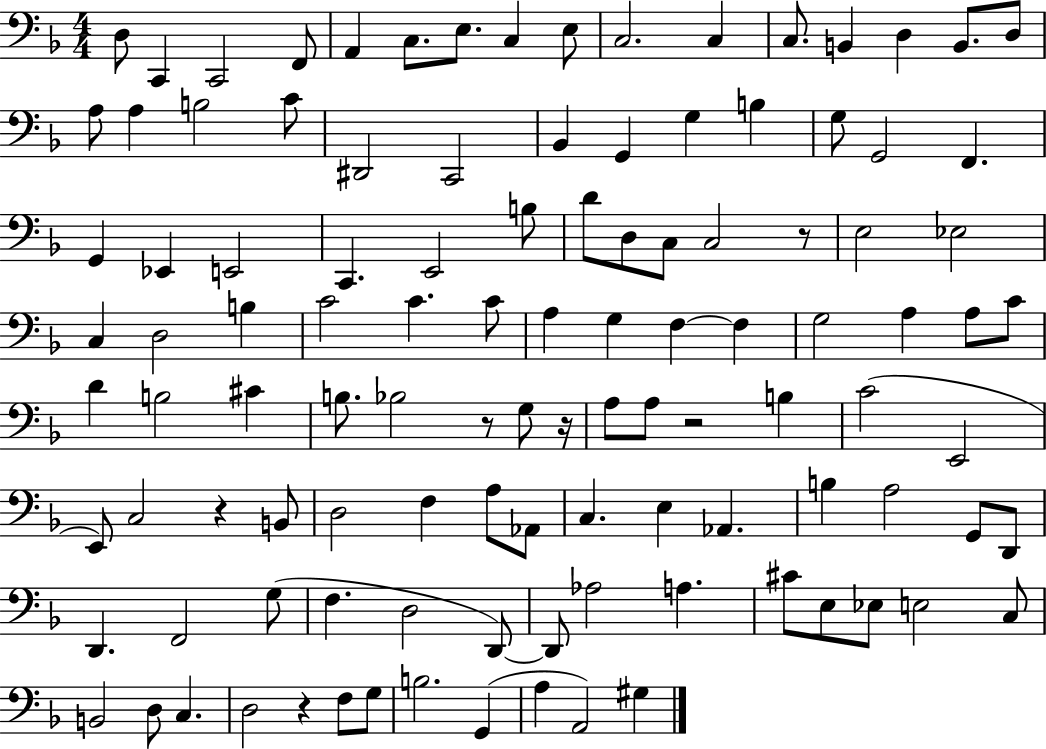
{
  \clef bass
  \numericTimeSignature
  \time 4/4
  \key f \major
  d8 c,4 c,2 f,8 | a,4 c8. e8. c4 e8 | c2. c4 | c8. b,4 d4 b,8. d8 | \break a8 a4 b2 c'8 | dis,2 c,2 | bes,4 g,4 g4 b4 | g8 g,2 f,4. | \break g,4 ees,4 e,2 | c,4. e,2 b8 | d'8 d8 c8 c2 r8 | e2 ees2 | \break c4 d2 b4 | c'2 c'4. c'8 | a4 g4 f4~ f4 | g2 a4 a8 c'8 | \break d'4 b2 cis'4 | b8. bes2 r8 g8 r16 | a8 a8 r2 b4 | c'2( e,2 | \break e,8) c2 r4 b,8 | d2 f4 a8 aes,8 | c4. e4 aes,4. | b4 a2 g,8 d,8 | \break d,4. f,2 g8( | f4. d2 d,8~) | d,8 aes2 a4. | cis'8 e8 ees8 e2 c8 | \break b,2 d8 c4. | d2 r4 f8 g8 | b2. g,4( | a4 a,2) gis4 | \break \bar "|."
}